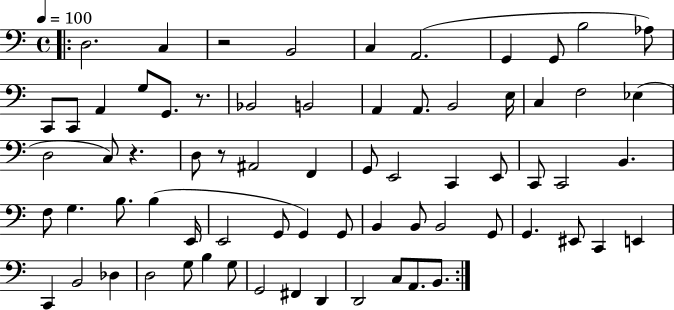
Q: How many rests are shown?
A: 4